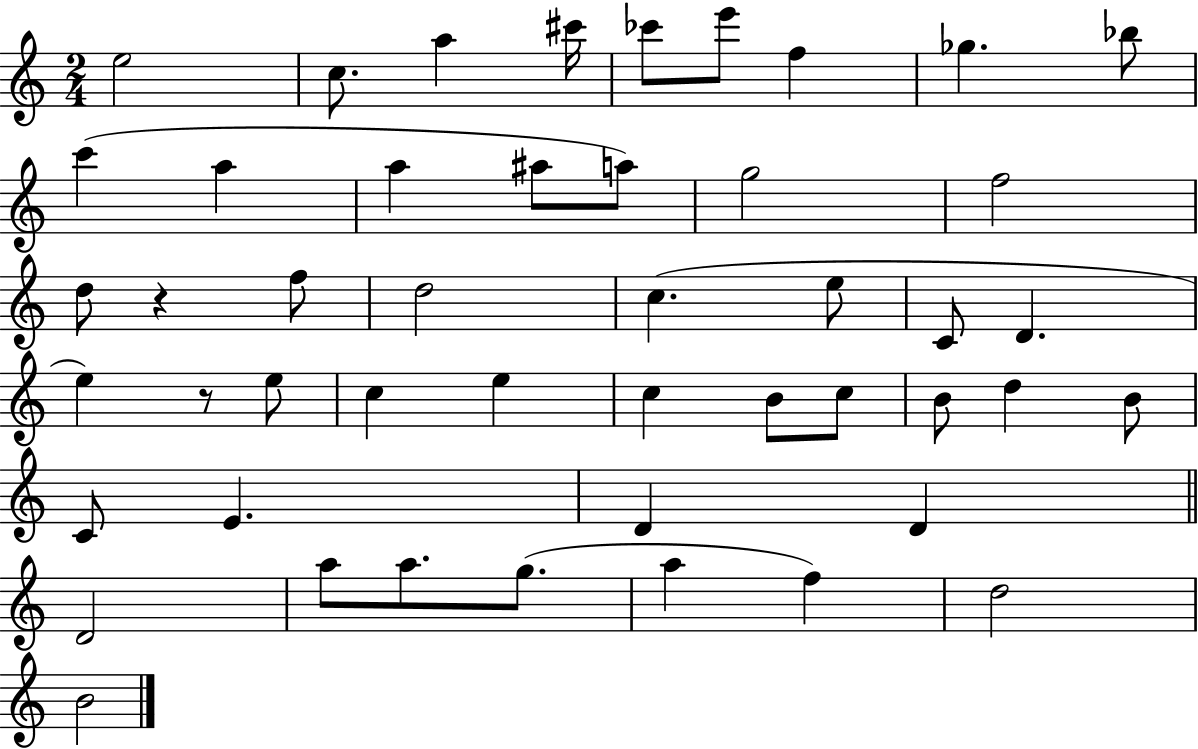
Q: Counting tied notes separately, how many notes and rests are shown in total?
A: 47